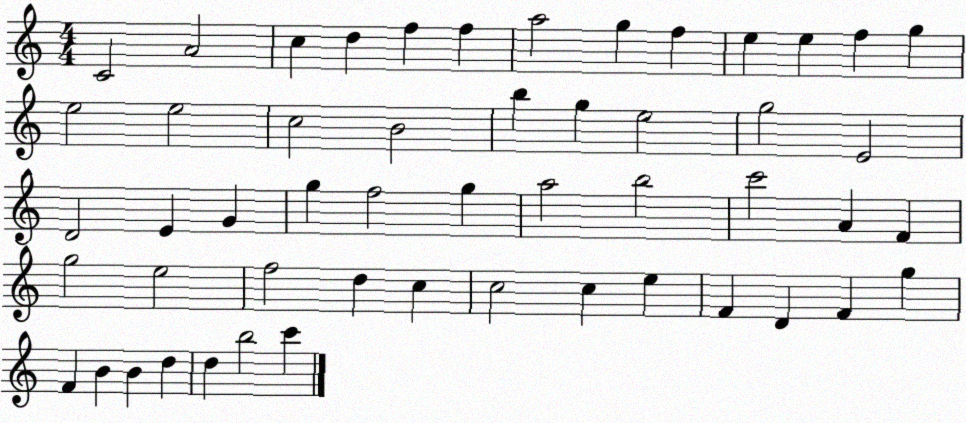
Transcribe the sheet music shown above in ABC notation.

X:1
T:
M:4/4
L:1/8
K:C
C4 A4 | c2 d2 f2 f2 | a4 g2 f2 | e2 e2 f2 g2 |
e4 e4 | c4 B4 | b2 g2 e4 | g4 E4 |
D4 E2 G2 | g2 f4 g2 | a4 b4 | c'4 A2 F2 |
g4 e4 | f4 d2 c2 | c4 c2 e2 | F2 D2 F2 g2 |
F2 B2 B2 d2 | d2 b4 c'2 |]